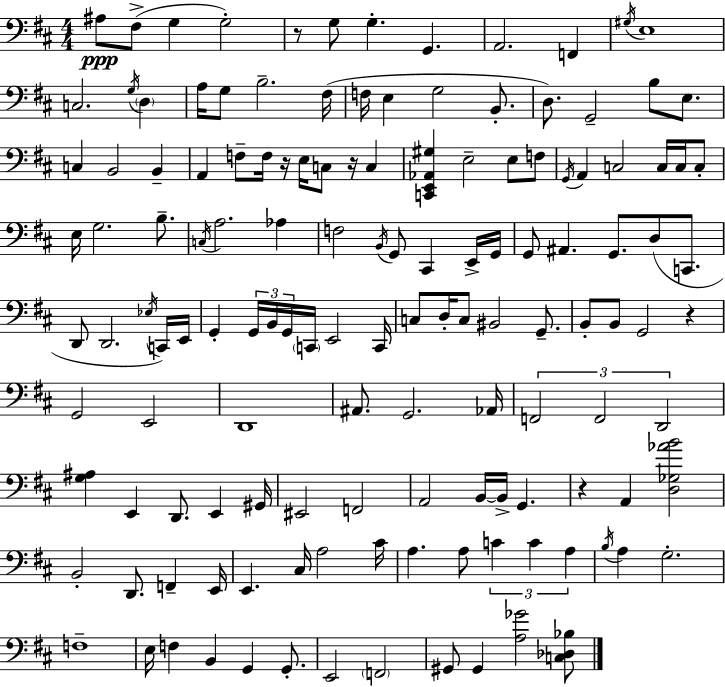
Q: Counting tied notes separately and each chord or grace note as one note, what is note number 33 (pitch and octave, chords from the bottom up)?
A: E3